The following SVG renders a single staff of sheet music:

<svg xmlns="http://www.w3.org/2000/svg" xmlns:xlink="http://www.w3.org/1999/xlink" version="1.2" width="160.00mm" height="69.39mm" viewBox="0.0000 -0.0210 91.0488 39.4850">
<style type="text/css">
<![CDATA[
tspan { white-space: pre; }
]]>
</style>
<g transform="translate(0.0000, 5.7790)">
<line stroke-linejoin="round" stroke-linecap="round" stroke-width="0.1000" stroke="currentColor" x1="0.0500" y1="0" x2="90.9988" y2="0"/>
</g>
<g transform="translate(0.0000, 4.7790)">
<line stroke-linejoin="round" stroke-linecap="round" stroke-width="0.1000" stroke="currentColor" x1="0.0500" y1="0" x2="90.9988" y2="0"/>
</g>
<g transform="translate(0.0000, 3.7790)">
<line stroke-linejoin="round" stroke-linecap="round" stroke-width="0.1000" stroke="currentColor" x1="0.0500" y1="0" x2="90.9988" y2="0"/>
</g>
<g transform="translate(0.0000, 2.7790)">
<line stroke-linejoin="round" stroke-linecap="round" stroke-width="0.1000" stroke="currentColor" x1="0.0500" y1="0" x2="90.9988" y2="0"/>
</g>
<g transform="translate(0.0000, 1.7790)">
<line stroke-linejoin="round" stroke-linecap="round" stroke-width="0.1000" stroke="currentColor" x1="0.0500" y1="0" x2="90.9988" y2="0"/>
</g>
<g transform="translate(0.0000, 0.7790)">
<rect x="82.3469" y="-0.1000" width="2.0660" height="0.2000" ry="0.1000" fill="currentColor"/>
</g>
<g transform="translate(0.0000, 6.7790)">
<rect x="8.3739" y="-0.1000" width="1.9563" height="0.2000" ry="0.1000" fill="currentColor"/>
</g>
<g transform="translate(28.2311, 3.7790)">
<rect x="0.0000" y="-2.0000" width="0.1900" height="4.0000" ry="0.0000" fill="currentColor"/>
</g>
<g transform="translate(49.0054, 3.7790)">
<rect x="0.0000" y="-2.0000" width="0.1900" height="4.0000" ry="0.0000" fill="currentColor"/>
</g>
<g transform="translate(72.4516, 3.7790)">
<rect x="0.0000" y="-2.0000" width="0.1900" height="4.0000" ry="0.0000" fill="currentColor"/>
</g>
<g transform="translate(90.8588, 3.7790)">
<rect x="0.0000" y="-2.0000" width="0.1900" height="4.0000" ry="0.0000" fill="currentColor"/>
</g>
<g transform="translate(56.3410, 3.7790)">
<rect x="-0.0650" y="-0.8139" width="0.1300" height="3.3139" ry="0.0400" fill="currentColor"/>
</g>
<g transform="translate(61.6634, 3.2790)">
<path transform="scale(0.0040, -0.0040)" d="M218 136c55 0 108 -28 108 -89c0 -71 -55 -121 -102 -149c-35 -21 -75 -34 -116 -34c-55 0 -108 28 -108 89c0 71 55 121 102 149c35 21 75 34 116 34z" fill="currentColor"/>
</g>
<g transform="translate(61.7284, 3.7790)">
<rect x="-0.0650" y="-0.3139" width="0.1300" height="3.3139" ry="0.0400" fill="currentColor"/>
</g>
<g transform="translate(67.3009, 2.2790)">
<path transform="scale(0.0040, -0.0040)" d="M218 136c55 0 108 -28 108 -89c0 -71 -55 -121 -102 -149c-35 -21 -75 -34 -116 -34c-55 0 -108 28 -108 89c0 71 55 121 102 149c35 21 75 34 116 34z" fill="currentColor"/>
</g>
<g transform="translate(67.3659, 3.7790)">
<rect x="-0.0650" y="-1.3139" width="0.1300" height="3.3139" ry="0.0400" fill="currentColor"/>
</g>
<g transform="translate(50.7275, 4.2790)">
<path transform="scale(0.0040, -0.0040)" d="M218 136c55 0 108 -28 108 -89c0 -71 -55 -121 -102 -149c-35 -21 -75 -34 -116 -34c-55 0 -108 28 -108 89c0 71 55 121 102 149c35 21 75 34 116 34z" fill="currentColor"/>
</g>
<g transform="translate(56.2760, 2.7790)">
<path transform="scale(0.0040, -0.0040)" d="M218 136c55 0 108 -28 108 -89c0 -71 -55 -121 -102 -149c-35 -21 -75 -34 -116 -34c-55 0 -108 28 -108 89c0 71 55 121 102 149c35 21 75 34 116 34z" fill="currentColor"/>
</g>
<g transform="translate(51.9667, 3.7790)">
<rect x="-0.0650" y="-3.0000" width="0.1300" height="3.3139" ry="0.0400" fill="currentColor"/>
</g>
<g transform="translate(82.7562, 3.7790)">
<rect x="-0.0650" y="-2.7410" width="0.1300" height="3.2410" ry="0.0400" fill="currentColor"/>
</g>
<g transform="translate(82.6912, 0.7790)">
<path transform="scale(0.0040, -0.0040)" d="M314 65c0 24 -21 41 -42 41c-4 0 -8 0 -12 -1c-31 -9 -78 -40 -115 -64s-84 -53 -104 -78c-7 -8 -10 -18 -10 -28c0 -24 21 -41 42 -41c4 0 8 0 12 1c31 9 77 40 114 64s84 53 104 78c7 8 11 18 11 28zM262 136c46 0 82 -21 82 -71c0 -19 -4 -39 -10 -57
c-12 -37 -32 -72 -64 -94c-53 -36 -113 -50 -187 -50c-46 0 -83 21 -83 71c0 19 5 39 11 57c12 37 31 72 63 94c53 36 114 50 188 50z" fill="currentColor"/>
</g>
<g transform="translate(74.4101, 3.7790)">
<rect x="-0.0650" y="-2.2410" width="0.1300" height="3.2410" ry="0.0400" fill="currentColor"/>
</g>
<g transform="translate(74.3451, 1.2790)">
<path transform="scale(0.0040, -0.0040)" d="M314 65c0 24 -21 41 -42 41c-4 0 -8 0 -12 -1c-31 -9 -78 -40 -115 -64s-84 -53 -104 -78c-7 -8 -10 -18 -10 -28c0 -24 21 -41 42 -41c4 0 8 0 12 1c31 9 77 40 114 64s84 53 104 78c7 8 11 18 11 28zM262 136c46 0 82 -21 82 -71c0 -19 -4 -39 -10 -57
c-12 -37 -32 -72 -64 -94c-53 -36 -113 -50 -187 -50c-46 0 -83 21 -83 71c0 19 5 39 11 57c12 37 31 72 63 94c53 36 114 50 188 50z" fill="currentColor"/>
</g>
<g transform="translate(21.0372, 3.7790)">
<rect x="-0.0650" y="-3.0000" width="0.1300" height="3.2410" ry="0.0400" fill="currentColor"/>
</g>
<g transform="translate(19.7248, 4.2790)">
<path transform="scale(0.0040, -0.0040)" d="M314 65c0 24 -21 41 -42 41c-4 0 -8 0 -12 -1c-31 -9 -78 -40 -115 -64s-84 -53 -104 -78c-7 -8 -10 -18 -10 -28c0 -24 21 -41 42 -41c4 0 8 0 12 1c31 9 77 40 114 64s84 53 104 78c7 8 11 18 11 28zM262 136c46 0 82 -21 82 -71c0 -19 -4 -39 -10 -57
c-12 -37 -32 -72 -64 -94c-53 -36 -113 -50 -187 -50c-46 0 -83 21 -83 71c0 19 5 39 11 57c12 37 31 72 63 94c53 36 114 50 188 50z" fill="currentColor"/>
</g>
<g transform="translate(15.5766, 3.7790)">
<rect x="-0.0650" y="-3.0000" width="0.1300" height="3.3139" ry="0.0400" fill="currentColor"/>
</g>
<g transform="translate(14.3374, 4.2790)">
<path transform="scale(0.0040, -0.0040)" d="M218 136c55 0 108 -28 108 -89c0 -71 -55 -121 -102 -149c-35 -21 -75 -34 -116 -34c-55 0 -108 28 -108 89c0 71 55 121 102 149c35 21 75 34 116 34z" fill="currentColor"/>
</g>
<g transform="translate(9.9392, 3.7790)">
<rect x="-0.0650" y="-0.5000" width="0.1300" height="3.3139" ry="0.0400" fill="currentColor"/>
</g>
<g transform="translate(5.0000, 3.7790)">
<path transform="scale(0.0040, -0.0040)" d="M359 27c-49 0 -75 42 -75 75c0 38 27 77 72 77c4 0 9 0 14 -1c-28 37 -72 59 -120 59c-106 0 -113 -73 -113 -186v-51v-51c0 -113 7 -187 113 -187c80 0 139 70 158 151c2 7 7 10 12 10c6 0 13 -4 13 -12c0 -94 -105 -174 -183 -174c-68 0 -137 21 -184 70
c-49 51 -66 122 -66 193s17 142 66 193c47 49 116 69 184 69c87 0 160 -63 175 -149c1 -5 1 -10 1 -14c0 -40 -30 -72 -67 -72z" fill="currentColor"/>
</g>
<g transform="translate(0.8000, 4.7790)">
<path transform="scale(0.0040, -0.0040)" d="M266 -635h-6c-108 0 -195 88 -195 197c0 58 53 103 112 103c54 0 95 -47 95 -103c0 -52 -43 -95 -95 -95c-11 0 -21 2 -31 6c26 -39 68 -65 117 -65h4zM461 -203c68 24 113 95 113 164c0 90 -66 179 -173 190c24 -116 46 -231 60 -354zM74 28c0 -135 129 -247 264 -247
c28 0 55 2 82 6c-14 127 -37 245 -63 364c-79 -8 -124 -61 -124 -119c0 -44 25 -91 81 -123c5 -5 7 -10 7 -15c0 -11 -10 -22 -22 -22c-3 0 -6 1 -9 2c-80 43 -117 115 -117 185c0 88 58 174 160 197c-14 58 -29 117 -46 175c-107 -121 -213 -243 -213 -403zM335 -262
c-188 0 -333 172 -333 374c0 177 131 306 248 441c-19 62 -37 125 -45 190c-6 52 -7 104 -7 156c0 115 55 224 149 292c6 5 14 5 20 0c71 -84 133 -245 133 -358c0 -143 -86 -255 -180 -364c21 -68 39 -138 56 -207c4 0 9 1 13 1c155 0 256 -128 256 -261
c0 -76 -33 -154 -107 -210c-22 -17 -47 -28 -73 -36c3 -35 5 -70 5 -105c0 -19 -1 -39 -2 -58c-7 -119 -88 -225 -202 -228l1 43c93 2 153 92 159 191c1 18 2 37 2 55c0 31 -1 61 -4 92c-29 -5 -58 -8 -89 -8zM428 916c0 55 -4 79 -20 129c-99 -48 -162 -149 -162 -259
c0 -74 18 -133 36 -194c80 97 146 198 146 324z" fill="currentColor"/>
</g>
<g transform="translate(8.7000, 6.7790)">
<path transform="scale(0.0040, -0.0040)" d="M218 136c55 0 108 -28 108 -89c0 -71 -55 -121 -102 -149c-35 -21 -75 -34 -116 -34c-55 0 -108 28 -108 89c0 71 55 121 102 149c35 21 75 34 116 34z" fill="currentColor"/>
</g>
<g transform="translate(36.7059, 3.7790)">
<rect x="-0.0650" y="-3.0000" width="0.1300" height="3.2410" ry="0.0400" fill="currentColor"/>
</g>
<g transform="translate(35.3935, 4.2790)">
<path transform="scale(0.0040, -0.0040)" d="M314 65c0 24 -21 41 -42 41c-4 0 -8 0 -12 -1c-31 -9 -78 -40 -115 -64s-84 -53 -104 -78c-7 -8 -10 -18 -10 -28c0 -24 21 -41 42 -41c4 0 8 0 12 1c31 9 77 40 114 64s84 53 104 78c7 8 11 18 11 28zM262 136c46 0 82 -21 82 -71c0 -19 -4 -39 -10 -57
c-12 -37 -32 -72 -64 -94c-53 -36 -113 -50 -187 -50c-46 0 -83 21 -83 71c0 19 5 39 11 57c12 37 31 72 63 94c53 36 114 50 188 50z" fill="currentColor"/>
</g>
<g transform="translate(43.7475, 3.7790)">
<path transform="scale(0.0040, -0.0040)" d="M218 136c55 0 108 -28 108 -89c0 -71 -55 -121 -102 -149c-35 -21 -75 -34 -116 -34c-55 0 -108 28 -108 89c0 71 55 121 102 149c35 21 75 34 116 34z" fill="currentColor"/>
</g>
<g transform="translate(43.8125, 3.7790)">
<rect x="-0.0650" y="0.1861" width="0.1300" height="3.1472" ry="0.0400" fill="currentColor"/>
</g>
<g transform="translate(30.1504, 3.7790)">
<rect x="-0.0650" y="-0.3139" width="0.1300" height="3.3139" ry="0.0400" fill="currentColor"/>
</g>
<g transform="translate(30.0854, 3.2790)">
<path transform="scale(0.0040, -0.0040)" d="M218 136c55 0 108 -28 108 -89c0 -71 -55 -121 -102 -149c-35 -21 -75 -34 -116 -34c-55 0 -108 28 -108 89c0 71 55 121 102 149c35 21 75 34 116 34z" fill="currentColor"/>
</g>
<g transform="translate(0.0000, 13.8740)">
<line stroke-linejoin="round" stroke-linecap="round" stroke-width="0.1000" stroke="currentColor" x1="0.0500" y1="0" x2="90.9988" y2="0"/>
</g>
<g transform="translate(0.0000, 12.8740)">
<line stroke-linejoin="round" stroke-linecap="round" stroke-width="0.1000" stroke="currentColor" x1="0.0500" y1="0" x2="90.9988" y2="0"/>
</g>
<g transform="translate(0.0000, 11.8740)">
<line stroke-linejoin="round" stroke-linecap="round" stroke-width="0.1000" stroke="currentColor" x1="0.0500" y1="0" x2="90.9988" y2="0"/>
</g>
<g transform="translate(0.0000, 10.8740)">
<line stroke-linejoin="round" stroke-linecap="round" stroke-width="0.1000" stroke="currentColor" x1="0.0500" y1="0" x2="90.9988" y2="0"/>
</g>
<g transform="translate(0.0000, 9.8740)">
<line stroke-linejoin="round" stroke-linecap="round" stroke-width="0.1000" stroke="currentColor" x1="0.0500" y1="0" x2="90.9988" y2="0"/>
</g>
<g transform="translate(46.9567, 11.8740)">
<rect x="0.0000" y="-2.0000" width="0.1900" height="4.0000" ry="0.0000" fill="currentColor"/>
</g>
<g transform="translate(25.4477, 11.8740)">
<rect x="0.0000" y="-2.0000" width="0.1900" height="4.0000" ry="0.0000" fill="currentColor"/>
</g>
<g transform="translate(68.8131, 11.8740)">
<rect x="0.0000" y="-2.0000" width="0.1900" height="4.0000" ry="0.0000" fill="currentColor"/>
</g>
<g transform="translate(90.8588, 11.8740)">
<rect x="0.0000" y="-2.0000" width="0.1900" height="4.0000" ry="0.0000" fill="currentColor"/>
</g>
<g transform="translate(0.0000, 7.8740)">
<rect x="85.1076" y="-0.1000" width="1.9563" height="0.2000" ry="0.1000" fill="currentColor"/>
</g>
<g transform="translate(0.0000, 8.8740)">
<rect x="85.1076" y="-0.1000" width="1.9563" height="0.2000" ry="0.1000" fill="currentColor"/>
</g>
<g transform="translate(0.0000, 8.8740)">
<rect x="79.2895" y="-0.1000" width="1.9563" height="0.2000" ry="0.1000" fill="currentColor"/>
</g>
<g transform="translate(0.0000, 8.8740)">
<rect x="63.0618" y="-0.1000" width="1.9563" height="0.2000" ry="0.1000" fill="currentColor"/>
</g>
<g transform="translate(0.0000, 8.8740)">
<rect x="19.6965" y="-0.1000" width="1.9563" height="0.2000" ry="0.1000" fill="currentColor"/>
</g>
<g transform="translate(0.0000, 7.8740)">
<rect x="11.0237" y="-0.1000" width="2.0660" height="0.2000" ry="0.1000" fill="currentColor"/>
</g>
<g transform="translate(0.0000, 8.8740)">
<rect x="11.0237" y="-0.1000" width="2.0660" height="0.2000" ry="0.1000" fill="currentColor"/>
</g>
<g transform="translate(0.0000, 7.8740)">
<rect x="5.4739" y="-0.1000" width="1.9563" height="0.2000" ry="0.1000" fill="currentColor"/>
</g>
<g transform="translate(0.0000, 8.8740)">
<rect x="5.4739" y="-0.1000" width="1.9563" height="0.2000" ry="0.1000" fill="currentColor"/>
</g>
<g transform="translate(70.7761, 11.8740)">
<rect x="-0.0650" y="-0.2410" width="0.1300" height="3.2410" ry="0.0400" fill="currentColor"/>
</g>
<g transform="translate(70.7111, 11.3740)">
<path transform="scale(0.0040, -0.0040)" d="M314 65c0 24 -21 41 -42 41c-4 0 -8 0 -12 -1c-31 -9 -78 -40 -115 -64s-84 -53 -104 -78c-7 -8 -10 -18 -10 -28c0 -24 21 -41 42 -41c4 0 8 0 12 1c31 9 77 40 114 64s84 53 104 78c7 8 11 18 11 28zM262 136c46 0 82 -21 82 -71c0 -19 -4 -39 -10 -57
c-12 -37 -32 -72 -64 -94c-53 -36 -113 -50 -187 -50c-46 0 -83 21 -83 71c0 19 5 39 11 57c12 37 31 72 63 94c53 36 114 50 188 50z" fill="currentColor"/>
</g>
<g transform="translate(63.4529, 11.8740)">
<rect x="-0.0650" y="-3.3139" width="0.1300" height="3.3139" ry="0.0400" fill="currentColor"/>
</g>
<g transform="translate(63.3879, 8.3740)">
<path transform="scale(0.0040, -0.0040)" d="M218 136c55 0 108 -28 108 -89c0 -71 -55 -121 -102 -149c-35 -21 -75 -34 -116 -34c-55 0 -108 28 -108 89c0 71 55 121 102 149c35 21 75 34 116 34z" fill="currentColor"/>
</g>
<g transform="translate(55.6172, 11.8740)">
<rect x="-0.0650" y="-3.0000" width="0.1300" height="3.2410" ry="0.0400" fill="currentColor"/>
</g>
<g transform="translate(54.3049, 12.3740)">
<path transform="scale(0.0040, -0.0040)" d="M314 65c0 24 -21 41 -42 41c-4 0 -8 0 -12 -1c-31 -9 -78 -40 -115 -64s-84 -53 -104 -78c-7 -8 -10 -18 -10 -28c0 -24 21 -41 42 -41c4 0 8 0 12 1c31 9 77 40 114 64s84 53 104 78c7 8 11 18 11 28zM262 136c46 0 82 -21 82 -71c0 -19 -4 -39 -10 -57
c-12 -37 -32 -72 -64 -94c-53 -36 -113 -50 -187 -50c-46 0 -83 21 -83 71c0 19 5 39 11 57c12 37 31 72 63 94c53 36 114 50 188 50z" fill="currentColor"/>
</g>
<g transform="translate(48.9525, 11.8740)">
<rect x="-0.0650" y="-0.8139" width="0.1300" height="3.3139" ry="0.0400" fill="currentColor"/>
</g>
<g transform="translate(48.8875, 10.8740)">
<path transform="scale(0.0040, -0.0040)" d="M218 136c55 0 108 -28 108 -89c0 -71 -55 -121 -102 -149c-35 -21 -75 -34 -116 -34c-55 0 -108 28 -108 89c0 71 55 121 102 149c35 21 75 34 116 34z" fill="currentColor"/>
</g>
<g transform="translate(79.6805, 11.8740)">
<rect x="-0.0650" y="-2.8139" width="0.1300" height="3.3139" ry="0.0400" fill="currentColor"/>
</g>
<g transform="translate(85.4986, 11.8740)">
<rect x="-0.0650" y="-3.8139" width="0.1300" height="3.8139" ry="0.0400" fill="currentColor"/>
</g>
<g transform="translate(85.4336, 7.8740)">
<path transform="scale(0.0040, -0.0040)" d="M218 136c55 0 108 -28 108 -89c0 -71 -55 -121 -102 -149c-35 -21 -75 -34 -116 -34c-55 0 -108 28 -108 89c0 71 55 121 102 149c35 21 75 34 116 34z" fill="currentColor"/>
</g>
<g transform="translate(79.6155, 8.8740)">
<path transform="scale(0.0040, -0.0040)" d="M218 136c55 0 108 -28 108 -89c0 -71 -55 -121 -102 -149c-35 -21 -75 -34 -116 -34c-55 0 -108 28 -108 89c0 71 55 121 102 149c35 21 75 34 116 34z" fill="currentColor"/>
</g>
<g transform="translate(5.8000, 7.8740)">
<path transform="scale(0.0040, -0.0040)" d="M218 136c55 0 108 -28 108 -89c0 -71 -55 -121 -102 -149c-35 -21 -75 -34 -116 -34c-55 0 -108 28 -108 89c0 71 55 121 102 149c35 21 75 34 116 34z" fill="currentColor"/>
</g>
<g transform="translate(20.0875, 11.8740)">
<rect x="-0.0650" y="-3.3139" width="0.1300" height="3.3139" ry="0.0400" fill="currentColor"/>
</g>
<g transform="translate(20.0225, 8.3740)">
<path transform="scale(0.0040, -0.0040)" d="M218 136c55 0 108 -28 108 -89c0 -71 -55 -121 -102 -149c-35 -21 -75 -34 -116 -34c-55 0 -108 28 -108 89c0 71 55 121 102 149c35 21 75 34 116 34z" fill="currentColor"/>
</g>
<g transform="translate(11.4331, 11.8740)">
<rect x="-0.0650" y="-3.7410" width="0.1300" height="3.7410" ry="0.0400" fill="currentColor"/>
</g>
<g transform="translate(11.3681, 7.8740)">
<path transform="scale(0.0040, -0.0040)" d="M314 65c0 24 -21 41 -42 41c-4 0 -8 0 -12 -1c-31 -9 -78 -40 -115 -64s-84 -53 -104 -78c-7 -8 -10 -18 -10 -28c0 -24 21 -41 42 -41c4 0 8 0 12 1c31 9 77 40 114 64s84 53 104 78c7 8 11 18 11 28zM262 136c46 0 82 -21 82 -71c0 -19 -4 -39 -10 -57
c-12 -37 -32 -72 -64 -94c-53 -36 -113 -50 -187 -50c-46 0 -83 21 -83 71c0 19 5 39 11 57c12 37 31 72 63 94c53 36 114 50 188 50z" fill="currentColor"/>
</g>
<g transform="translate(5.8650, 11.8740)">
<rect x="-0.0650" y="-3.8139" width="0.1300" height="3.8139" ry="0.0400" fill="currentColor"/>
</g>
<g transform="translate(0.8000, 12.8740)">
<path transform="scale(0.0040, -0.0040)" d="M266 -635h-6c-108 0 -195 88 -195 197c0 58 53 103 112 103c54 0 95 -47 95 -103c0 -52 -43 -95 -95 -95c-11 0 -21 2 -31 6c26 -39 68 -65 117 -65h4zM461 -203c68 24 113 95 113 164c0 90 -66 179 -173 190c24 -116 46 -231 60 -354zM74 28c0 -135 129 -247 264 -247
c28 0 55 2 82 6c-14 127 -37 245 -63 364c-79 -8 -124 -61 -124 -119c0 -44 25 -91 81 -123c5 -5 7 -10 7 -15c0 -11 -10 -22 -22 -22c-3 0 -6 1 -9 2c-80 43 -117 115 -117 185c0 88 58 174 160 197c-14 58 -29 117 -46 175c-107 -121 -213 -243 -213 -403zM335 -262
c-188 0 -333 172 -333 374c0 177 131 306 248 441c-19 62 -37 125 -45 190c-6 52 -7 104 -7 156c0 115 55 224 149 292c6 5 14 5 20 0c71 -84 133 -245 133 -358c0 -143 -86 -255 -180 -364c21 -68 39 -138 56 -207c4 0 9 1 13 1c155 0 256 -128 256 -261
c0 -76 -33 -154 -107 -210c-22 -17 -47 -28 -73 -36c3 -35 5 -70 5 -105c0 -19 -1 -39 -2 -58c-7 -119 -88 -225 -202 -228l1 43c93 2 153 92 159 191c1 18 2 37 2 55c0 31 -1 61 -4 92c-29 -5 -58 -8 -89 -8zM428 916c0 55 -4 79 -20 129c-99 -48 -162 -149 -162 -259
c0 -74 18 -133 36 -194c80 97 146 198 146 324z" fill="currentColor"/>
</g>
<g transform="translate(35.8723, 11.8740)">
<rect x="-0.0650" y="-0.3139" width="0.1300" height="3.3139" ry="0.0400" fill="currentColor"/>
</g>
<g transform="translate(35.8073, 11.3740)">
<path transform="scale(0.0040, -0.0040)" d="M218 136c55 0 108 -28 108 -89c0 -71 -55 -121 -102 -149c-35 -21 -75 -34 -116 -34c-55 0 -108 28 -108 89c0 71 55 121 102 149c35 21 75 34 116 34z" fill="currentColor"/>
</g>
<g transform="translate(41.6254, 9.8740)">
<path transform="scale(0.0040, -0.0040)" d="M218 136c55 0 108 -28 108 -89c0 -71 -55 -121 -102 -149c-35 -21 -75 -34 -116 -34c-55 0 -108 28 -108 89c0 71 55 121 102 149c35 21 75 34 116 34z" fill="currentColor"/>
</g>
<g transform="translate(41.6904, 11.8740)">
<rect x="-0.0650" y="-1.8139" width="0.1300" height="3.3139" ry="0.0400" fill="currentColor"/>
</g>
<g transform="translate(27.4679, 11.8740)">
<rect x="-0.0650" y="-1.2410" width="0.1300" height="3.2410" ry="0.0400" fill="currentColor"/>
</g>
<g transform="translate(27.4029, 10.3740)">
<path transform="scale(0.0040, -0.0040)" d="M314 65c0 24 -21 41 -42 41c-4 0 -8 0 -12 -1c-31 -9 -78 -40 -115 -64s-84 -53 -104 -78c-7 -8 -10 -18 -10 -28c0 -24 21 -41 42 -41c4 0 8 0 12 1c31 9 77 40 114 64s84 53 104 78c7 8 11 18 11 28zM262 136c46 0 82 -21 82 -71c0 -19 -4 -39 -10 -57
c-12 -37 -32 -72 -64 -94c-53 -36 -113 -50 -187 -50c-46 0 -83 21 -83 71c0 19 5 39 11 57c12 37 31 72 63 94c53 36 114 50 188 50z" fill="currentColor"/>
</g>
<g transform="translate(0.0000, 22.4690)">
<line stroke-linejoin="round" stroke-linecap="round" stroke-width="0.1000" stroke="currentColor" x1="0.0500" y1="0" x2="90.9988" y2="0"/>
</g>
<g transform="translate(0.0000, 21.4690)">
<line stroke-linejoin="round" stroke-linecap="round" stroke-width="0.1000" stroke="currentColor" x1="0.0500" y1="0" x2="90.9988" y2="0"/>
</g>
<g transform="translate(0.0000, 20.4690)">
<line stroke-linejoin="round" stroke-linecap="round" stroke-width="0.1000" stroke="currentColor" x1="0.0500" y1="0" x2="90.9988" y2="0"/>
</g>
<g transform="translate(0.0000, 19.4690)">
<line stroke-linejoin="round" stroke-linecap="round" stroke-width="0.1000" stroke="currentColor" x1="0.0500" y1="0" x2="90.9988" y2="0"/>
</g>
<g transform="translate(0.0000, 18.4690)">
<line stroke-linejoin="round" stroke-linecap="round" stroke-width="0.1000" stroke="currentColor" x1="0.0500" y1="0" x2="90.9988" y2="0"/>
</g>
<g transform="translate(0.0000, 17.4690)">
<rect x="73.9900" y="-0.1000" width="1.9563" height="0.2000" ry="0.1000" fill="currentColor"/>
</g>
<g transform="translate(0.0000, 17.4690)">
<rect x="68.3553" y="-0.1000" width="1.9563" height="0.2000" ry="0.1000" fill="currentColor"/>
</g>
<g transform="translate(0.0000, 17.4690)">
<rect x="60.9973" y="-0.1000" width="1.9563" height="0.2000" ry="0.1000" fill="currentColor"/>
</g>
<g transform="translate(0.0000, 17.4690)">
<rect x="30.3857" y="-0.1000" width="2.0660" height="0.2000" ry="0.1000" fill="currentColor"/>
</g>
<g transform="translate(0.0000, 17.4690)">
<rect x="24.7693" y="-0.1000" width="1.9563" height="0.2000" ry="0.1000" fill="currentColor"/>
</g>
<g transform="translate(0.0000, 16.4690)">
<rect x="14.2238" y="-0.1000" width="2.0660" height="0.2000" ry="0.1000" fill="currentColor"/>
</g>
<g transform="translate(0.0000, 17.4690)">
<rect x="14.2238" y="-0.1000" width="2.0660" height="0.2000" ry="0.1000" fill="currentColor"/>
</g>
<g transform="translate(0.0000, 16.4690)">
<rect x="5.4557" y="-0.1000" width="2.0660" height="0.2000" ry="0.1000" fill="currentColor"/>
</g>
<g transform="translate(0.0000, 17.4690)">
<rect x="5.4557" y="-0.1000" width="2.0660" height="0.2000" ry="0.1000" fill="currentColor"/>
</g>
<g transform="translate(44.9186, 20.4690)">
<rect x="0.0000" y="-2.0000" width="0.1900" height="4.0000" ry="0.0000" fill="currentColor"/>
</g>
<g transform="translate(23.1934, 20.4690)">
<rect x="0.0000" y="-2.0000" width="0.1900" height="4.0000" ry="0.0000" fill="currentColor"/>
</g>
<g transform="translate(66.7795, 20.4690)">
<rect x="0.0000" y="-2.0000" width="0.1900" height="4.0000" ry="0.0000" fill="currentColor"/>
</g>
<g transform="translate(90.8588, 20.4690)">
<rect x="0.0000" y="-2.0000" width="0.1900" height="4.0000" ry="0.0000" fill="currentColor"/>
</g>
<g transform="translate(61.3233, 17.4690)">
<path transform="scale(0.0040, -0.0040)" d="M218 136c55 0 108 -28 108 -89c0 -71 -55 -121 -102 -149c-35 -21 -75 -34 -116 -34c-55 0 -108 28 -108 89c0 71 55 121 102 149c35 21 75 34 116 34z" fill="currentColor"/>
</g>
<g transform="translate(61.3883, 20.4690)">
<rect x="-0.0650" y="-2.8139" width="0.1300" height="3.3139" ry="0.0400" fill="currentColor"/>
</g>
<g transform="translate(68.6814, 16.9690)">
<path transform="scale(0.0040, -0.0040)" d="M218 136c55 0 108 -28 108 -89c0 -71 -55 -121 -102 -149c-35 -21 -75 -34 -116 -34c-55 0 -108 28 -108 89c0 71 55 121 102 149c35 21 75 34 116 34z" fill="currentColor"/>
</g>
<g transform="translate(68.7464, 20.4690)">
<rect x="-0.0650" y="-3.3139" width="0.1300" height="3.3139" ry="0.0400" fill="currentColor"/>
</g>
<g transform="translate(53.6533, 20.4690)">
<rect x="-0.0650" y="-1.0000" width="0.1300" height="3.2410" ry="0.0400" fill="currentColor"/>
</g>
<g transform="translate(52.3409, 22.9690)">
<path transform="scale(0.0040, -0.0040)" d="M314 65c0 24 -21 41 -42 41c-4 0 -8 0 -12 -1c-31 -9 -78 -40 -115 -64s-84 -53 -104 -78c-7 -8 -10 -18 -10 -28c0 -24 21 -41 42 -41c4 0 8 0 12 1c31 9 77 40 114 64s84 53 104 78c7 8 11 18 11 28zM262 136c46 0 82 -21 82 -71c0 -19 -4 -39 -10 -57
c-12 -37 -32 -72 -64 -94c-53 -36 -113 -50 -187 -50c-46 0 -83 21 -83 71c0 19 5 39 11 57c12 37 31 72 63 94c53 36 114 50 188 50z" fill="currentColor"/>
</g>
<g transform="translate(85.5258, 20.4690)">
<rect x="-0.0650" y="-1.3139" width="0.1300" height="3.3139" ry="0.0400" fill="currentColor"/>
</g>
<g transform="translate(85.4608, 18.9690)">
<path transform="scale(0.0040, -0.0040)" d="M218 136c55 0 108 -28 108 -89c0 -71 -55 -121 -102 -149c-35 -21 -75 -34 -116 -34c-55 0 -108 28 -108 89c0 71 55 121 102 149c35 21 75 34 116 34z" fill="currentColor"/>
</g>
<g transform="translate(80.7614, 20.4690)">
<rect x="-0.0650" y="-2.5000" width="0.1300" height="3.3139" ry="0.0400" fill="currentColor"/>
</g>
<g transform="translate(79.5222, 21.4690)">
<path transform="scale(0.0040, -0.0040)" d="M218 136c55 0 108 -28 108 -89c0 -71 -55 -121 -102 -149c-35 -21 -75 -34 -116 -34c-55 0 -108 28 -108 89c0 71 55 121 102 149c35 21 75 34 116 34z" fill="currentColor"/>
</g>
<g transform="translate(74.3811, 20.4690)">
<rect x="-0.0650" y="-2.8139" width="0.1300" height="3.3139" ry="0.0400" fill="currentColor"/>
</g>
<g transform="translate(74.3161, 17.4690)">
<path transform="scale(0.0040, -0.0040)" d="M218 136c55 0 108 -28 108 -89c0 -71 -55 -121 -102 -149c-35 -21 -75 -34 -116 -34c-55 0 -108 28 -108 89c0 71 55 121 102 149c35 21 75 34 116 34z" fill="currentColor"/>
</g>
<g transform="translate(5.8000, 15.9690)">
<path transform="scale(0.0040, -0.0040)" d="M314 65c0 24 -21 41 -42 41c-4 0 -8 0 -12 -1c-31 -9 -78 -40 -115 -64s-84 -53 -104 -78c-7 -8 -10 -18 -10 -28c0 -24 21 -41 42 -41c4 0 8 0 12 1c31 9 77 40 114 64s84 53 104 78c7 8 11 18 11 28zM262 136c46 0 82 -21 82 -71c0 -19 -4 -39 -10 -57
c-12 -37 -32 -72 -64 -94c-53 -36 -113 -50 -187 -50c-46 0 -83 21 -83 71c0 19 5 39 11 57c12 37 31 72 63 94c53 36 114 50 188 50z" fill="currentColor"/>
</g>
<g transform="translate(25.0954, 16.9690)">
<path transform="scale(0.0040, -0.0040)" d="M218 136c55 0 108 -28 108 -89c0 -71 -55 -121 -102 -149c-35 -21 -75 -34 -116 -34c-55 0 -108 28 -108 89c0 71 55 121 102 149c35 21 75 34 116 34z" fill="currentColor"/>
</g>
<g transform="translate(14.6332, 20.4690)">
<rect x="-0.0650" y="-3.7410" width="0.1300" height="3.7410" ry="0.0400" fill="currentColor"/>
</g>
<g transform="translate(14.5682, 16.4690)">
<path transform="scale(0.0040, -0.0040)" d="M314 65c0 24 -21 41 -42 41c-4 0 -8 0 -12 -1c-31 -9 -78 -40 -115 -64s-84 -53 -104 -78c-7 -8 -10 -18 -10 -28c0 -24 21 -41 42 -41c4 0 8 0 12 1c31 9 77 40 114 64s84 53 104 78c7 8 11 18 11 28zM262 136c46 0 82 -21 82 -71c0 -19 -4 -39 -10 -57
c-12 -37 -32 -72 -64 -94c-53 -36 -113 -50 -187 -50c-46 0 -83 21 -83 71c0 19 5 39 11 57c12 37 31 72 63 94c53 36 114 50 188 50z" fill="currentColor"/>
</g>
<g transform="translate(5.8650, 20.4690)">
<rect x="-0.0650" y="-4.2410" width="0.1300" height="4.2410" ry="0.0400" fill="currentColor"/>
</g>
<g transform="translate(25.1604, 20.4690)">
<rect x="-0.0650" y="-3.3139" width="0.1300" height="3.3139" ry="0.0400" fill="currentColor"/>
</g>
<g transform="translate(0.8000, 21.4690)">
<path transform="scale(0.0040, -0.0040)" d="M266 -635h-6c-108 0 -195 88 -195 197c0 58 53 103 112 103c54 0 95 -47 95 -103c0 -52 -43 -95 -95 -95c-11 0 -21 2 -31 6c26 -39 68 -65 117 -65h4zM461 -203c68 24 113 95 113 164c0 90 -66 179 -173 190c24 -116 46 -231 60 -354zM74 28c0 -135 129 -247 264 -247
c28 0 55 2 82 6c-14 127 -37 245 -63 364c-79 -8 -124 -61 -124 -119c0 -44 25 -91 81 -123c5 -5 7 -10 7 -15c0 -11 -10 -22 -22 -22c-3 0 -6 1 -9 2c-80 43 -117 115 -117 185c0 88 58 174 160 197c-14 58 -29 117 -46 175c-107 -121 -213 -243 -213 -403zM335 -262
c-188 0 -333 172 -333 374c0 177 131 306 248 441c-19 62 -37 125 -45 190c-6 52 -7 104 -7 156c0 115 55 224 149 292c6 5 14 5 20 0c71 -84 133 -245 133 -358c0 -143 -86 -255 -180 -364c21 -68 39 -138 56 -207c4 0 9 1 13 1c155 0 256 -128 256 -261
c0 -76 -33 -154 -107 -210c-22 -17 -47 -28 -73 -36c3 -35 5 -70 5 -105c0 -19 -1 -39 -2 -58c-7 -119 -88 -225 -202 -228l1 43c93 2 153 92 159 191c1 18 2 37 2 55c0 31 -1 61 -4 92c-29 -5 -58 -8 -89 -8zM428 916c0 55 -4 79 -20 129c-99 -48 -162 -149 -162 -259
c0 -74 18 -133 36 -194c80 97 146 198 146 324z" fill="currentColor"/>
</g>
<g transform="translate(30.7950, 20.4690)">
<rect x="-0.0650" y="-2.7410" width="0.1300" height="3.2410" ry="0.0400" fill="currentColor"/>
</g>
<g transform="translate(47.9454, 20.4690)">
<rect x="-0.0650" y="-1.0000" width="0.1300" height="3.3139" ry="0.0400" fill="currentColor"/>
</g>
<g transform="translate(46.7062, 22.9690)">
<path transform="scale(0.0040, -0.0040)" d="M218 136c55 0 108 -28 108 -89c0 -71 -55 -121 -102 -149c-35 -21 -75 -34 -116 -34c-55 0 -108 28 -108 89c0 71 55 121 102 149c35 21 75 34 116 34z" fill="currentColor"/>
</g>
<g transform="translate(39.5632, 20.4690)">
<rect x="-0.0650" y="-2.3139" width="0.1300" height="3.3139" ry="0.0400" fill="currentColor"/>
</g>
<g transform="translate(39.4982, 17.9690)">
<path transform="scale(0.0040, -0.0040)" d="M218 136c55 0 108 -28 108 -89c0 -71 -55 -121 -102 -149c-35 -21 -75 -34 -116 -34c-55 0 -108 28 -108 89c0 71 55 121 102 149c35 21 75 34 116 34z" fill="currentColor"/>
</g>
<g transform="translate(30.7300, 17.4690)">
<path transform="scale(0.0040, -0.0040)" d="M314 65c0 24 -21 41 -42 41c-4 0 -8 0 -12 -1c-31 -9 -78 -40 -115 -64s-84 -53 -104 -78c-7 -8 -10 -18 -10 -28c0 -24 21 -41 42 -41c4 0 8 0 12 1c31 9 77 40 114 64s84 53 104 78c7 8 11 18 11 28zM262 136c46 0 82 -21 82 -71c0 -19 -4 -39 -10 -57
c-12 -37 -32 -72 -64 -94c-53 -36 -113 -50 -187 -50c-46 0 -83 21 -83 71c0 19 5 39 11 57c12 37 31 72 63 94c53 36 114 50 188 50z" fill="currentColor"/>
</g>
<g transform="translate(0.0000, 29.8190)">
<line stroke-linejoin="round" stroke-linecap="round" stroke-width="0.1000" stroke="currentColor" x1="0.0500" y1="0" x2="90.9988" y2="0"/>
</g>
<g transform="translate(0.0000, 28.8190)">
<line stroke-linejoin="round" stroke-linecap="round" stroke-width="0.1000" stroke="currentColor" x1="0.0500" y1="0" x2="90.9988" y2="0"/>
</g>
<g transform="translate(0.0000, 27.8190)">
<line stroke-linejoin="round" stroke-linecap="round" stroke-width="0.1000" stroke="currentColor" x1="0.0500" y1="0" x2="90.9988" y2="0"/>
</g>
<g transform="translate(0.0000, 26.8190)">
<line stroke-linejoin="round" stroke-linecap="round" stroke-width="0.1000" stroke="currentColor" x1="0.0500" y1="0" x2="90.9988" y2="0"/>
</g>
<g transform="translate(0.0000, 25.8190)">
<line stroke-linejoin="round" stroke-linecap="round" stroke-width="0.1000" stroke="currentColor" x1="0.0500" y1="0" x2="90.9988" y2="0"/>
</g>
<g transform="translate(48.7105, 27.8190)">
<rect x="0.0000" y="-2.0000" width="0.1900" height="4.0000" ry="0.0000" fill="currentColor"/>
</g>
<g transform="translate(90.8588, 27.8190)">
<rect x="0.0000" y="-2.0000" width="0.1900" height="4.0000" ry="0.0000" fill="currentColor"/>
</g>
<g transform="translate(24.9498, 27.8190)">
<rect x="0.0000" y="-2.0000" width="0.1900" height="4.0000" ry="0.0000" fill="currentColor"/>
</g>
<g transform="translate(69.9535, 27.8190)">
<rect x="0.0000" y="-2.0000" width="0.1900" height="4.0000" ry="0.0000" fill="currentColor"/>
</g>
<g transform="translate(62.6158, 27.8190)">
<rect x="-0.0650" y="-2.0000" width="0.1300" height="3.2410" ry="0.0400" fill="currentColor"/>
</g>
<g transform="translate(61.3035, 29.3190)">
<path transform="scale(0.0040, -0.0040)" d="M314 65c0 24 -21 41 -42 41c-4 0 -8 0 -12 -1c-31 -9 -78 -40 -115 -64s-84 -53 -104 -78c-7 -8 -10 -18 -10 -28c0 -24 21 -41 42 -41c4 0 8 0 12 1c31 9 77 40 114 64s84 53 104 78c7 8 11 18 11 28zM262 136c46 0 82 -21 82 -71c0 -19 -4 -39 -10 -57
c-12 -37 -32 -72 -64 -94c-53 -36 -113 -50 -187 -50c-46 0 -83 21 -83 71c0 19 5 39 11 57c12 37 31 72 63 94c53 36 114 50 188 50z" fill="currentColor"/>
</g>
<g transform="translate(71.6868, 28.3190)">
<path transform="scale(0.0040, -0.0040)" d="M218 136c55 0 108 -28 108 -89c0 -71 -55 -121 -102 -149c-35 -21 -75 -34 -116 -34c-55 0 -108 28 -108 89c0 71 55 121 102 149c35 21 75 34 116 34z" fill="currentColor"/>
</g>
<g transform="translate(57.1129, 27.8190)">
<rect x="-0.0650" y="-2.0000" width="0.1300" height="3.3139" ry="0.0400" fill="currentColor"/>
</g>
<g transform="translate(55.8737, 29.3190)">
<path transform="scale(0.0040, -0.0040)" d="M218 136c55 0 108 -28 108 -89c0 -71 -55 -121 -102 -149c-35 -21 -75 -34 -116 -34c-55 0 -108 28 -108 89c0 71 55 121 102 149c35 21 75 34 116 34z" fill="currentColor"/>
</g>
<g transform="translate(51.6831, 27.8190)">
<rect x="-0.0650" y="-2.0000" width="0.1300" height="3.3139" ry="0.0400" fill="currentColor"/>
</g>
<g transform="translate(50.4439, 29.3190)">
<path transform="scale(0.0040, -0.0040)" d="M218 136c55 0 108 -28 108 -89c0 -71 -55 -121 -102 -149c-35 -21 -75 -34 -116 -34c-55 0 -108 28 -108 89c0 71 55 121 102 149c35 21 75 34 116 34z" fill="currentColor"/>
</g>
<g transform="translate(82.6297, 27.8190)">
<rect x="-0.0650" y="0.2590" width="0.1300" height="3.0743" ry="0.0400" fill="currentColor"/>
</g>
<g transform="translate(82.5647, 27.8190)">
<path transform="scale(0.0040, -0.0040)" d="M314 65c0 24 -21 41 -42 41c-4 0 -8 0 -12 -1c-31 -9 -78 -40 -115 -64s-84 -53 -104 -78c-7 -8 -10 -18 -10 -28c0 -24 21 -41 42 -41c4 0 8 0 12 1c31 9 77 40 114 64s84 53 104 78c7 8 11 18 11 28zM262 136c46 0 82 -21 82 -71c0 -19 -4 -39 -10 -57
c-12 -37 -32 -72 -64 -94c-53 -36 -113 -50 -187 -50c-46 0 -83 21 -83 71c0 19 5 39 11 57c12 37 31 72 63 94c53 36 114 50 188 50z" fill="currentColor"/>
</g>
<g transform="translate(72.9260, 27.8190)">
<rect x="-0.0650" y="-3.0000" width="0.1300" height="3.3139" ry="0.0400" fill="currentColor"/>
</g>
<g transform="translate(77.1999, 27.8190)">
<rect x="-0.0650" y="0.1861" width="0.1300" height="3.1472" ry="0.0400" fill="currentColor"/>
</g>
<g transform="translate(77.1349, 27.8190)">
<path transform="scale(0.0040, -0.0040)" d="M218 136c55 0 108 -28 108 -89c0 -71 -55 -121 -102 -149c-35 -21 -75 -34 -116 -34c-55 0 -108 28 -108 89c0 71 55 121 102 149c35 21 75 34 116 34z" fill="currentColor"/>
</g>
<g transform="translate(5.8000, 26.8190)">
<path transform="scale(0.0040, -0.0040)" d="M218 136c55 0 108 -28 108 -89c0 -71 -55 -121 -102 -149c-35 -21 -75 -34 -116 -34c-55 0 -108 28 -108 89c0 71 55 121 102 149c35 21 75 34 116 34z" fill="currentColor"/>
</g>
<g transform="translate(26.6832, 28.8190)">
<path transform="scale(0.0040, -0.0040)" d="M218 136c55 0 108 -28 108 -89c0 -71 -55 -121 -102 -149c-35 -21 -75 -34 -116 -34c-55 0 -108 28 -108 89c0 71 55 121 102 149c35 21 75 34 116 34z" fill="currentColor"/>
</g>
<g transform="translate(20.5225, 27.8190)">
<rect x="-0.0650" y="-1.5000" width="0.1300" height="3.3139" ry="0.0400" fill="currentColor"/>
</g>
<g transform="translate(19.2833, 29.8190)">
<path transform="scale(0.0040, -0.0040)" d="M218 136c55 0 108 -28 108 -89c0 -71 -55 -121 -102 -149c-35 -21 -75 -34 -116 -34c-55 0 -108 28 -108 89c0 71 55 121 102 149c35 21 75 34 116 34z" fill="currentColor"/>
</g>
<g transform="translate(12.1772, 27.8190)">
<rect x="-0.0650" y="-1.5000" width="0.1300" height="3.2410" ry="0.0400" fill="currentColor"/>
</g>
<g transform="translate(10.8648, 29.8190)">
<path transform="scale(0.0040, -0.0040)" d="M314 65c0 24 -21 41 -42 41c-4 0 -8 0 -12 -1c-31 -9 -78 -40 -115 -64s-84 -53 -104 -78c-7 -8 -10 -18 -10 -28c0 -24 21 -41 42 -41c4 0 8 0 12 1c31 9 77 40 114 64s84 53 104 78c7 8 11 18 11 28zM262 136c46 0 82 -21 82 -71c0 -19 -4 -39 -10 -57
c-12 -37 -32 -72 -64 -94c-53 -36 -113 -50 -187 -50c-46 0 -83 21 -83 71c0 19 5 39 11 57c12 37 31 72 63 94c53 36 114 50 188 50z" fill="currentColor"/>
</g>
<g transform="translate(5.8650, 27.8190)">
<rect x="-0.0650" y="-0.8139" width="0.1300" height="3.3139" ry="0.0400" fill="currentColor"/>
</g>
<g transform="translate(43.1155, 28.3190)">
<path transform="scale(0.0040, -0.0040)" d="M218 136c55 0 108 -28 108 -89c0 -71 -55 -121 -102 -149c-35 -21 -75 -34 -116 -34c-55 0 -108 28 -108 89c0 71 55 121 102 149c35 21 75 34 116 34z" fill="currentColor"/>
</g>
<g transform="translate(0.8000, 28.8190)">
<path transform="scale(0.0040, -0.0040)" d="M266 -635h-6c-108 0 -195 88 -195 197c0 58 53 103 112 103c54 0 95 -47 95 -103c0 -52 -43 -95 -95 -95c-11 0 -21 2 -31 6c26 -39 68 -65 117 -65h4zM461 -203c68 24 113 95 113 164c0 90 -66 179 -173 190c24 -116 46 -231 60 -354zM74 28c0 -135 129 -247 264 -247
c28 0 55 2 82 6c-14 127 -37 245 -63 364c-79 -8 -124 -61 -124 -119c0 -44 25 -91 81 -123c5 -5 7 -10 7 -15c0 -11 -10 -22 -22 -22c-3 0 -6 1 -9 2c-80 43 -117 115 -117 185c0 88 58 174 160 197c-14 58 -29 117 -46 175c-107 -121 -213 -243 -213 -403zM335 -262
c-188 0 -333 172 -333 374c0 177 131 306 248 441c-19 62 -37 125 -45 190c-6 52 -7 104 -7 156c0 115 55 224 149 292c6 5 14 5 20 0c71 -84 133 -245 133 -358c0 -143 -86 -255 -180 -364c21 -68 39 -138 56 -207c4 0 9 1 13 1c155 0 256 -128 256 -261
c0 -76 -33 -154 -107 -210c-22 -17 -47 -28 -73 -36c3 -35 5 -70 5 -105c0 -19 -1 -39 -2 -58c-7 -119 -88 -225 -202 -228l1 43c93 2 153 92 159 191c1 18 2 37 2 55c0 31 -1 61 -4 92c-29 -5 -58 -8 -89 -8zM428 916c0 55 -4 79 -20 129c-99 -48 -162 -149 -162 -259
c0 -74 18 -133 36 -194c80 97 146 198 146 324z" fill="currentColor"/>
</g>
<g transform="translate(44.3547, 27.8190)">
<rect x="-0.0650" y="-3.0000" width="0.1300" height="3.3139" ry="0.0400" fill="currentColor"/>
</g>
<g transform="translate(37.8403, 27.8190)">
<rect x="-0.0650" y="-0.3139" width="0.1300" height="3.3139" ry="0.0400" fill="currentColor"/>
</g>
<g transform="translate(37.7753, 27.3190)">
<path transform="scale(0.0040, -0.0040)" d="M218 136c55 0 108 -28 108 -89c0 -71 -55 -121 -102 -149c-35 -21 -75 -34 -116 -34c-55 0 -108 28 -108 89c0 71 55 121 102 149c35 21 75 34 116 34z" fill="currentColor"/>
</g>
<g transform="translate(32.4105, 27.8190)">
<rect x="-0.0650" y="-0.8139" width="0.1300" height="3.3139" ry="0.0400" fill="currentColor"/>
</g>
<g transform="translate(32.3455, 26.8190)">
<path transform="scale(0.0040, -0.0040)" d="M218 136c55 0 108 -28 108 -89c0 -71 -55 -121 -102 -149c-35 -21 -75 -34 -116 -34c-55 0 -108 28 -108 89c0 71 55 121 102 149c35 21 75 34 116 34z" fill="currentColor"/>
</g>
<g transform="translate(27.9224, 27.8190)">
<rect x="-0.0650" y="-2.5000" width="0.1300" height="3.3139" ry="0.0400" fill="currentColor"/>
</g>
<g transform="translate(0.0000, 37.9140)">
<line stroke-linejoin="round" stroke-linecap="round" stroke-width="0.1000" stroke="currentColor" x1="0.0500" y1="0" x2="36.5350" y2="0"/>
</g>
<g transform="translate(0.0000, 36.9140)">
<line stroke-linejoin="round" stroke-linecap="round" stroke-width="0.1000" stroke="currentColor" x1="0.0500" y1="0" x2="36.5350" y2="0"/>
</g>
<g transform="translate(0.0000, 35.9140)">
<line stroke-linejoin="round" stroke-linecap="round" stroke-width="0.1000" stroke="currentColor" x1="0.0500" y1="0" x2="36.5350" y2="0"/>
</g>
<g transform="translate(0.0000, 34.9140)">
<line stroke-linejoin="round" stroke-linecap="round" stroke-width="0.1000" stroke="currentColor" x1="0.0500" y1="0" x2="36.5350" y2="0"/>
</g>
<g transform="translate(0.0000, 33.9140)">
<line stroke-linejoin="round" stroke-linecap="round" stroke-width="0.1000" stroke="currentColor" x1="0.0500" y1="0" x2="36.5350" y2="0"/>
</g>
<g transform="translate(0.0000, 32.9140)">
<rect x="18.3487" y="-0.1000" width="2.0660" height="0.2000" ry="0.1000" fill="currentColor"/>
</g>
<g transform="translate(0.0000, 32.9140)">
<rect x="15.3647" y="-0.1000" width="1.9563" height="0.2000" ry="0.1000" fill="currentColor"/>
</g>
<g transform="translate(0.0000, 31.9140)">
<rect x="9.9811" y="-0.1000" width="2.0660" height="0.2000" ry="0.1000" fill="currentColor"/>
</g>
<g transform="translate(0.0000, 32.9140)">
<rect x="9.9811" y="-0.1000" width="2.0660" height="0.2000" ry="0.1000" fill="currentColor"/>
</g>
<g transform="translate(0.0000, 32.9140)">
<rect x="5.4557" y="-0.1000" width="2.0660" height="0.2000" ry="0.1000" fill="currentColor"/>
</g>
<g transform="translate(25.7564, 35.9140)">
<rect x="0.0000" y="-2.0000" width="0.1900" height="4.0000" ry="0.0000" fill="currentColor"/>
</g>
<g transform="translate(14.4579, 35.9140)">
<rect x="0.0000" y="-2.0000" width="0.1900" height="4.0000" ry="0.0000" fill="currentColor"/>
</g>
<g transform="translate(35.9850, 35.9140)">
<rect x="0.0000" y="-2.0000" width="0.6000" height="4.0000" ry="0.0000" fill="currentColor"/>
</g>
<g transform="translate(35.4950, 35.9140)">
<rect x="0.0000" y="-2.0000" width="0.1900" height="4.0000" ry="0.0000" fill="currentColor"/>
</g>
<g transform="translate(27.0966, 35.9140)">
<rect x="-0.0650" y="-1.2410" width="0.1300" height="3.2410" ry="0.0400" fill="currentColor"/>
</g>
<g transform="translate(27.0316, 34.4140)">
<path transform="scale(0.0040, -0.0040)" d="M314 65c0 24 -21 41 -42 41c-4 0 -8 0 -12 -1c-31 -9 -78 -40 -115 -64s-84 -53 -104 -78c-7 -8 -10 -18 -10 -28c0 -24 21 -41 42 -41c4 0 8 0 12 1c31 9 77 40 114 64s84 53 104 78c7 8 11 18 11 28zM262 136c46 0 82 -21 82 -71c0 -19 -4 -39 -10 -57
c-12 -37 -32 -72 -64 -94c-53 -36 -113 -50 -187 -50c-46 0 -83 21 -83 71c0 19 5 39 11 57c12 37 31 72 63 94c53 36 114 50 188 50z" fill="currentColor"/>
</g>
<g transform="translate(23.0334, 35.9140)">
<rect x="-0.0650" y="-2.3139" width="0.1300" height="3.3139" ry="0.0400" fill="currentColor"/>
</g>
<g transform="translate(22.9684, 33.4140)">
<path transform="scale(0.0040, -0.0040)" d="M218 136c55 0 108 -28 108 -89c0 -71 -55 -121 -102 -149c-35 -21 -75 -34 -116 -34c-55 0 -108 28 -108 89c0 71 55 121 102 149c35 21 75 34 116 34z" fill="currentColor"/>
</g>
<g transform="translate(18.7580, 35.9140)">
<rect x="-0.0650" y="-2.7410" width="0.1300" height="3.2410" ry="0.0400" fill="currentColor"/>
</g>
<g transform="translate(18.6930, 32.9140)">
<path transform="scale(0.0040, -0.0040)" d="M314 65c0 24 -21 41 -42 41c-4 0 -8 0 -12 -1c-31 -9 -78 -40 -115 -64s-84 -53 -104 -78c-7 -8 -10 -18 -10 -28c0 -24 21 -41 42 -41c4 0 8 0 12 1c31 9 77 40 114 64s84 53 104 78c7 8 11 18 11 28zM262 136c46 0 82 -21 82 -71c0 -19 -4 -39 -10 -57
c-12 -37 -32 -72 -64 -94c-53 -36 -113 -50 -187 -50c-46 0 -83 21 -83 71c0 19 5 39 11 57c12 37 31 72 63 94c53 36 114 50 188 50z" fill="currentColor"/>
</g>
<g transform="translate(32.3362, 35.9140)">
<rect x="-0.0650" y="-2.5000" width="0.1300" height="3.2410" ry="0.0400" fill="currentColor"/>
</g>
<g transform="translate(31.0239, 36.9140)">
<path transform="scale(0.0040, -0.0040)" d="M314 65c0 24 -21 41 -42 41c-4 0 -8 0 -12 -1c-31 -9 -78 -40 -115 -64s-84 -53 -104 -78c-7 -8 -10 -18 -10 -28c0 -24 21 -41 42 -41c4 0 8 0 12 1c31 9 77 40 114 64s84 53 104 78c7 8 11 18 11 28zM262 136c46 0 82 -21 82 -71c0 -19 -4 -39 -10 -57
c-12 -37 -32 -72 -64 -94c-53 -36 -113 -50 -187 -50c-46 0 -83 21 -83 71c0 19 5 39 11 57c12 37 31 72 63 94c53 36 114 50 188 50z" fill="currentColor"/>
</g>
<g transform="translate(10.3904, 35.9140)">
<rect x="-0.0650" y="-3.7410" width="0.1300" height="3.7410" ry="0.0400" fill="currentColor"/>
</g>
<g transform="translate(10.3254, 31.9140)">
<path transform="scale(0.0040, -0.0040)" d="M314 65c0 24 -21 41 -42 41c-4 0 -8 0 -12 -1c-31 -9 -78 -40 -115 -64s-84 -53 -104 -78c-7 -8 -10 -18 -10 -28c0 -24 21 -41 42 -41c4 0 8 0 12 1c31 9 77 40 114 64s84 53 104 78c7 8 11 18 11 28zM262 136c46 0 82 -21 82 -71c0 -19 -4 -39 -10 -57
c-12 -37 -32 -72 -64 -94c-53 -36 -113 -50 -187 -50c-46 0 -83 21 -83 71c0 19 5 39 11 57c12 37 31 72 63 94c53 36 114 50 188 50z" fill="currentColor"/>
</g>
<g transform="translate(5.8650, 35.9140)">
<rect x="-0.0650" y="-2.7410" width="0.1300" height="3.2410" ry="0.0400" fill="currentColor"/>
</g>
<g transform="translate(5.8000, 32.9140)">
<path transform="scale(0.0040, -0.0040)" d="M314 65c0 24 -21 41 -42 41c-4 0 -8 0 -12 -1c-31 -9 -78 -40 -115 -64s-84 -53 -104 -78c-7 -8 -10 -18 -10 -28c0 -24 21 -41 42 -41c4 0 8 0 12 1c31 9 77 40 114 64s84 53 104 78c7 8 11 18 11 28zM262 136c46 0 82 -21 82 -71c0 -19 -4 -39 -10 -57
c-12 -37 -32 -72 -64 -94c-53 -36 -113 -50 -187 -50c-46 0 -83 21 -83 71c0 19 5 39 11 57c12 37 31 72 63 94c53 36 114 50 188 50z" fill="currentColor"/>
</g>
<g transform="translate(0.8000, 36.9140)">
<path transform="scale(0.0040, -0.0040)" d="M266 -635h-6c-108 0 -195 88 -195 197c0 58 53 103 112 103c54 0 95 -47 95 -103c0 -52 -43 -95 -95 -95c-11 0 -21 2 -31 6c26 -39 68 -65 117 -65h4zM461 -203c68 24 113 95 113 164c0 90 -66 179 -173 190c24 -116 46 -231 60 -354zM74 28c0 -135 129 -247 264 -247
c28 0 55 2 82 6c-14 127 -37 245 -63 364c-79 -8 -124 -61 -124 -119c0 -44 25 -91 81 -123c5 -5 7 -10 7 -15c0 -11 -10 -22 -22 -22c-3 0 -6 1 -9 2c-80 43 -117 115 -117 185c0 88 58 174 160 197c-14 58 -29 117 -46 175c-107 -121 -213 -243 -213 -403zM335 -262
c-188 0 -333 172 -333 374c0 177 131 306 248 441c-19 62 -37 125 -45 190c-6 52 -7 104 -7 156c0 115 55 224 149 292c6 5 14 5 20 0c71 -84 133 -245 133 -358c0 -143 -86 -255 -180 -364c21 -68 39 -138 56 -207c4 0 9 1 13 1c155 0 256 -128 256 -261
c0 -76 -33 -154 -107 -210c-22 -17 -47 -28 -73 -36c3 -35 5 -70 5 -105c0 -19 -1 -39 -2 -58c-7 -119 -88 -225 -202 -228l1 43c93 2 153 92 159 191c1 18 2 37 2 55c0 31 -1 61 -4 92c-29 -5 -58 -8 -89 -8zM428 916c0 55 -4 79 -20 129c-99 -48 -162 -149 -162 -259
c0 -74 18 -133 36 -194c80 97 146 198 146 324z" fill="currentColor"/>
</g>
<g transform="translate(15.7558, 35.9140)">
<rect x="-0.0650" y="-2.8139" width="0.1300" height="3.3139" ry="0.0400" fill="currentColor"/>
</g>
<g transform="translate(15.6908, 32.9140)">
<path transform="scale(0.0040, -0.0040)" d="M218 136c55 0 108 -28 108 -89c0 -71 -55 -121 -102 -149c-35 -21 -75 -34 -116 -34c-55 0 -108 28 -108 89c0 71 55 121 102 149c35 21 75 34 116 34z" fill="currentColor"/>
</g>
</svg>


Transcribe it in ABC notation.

X:1
T:
M:C
L:1/8
K:C
C2 A2 A4 | c2 A4 B2 | A2 d2 c2 e2 | g4 a4 |
c'2 c'4 b2 | e4 c2 f2 | d2 A4 b2 | c4 a2 c'2 |
d'4 c'4 | b2 a4 g2 | D2 D4 a2 | b2 a2 G2 e2 |
d2 E4 E2 | G2 d2 c2 A2 | F2 F2 F4 | A2 B2 B4 |
a4 c'4 | a2 a4 g2 | e4 G4 |]